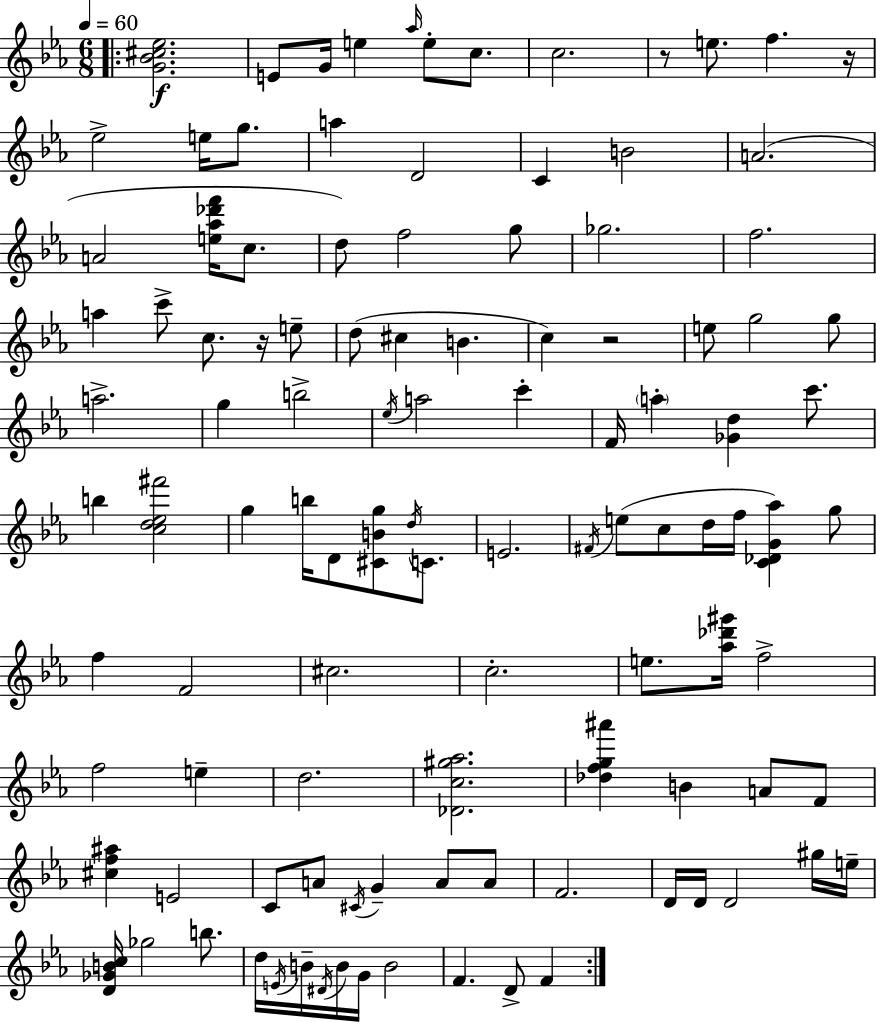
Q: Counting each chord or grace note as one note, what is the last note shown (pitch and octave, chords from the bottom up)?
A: F4